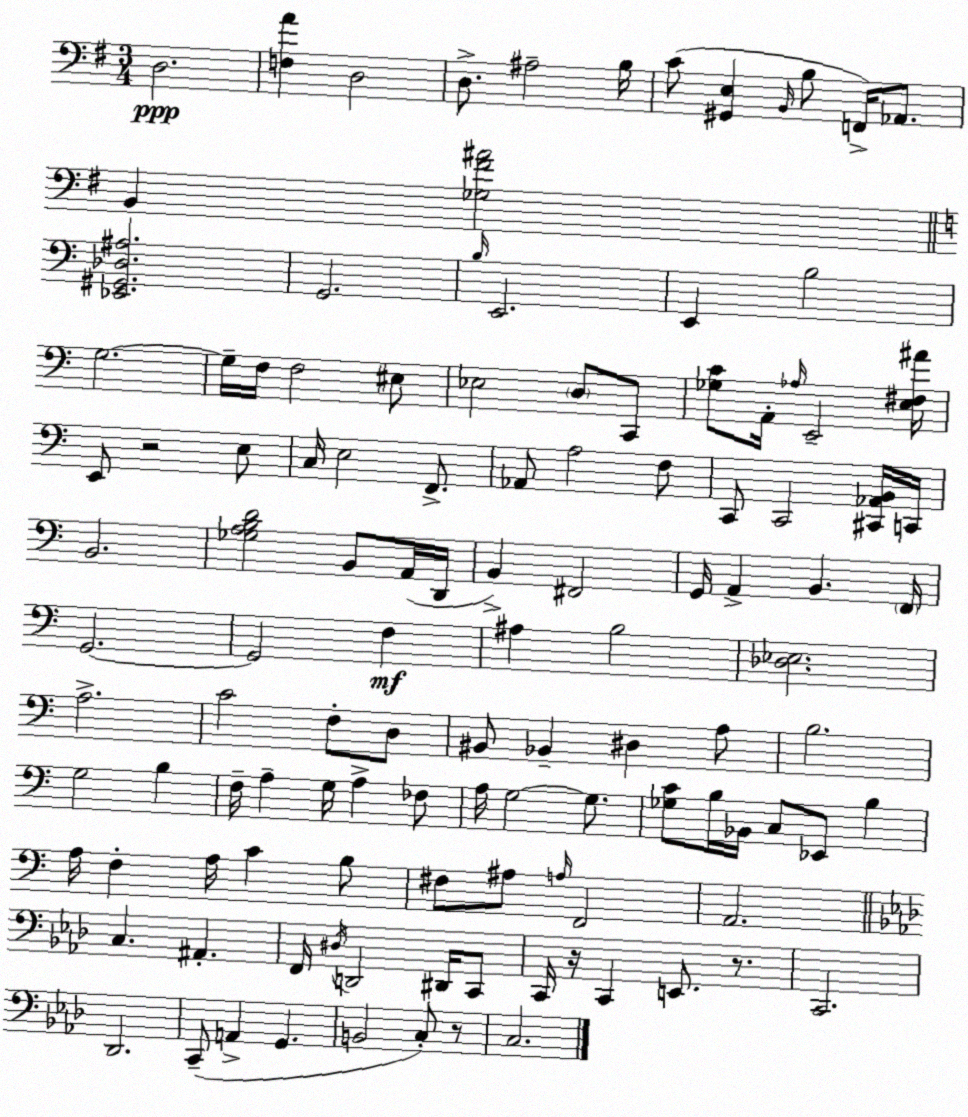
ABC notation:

X:1
T:
M:3/4
L:1/8
K:Em clef=bass
!ppp!D,6 | [=F,A]2 D,4 | !accent!D,3/2 !tenuto!^A,4 B,/2 | (C [^G,,E,]2 {B,,/2} B, !accent!=F,,/2) _A,,3/2 |
B,,2 [_G,F^A]4 ||
K:Am clef=bass
[_E,,^G,,_D,^A,]6 | G,,6 | {B,/2} E,,6 | E,,2 B,4 |
G,6- | !tenuto!G,/2 F,/2 F,4 ^E, | _E,4 D, C,, | [_G,C] .A,,/2 {_A,/2} !tenuto!E,,4 [E,^F,^A]/2 |
E,, z4 E, | C,/2 E,4 !accent!F,,3/2 | _A,, =A,4 F, | C,, C,,4 [^C,,_A,,B,,]/2 =C,,/2 |
B,,6 | [_G,A,B,D]4 B,, (A,,/2 D,,/2 | !accent!B,,2) ^F,,4 | G,,/2 !accent!A,,2 B,,3 F,,/2 |
G,,6- | G,,4 !mf!F,2 | ^A,2 B,4 | [_D,_E,]6 |
!accent!A,6 | C4 .F, D, | ^B,, !tenuto!_B,,2 ^D,2 A, | B,6 |
G,4 B,2 | !tenuto!F,/2 !tenuto!A,2 G,/2 !accent!A,2 _F, | A,/2 G,4- G,3/2 | [_G,C] B,/2 _B,,/2 C, _E,, =B,2 |
A,/2 .F,2 A,/2 C2 B, | ^F, ^A, {=A,/2} =F,,4 | A,,6 ||
K:Ab clef=bass
C,3 .^A,,3 | F,,/2 {/^D,/2} =D,,4 ^D,,/2 C,, | C,,/2 z/2 C,,2 =E,,3/2 z3/2 | C,,6 |
D,,6 | (!tenuto!C,, !accent!=A,,2 G,,3 | =B,,4 .C,) z | C,6 |]